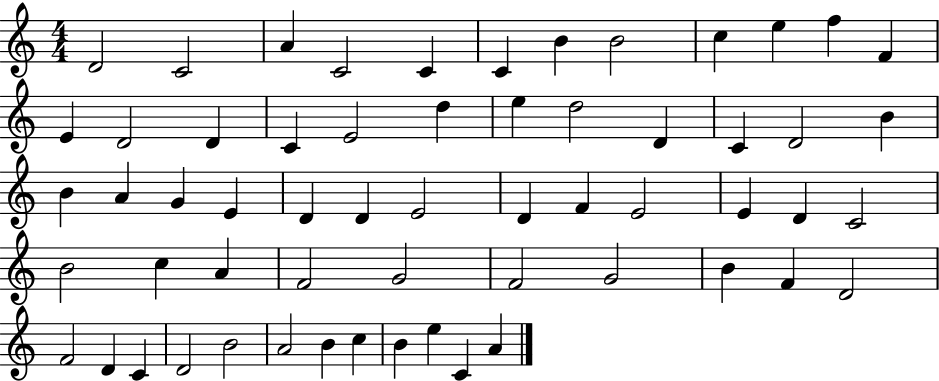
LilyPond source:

{
  \clef treble
  \numericTimeSignature
  \time 4/4
  \key c \major
  d'2 c'2 | a'4 c'2 c'4 | c'4 b'4 b'2 | c''4 e''4 f''4 f'4 | \break e'4 d'2 d'4 | c'4 e'2 d''4 | e''4 d''2 d'4 | c'4 d'2 b'4 | \break b'4 a'4 g'4 e'4 | d'4 d'4 e'2 | d'4 f'4 e'2 | e'4 d'4 c'2 | \break b'2 c''4 a'4 | f'2 g'2 | f'2 g'2 | b'4 f'4 d'2 | \break f'2 d'4 c'4 | d'2 b'2 | a'2 b'4 c''4 | b'4 e''4 c'4 a'4 | \break \bar "|."
}